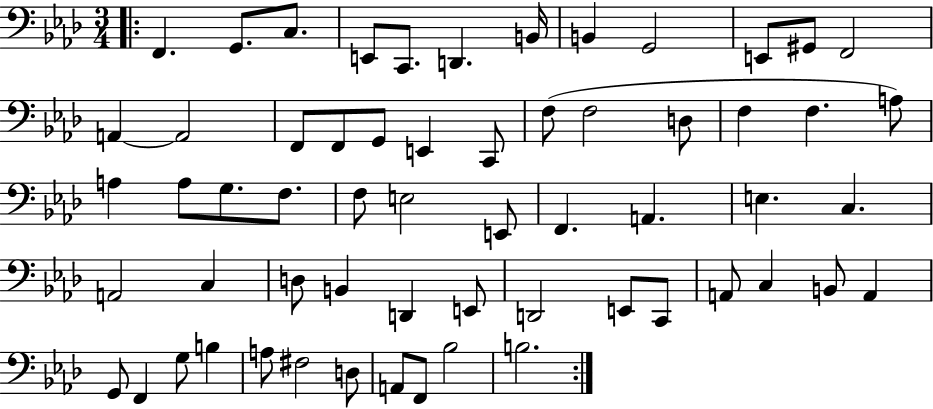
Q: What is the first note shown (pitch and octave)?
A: F2